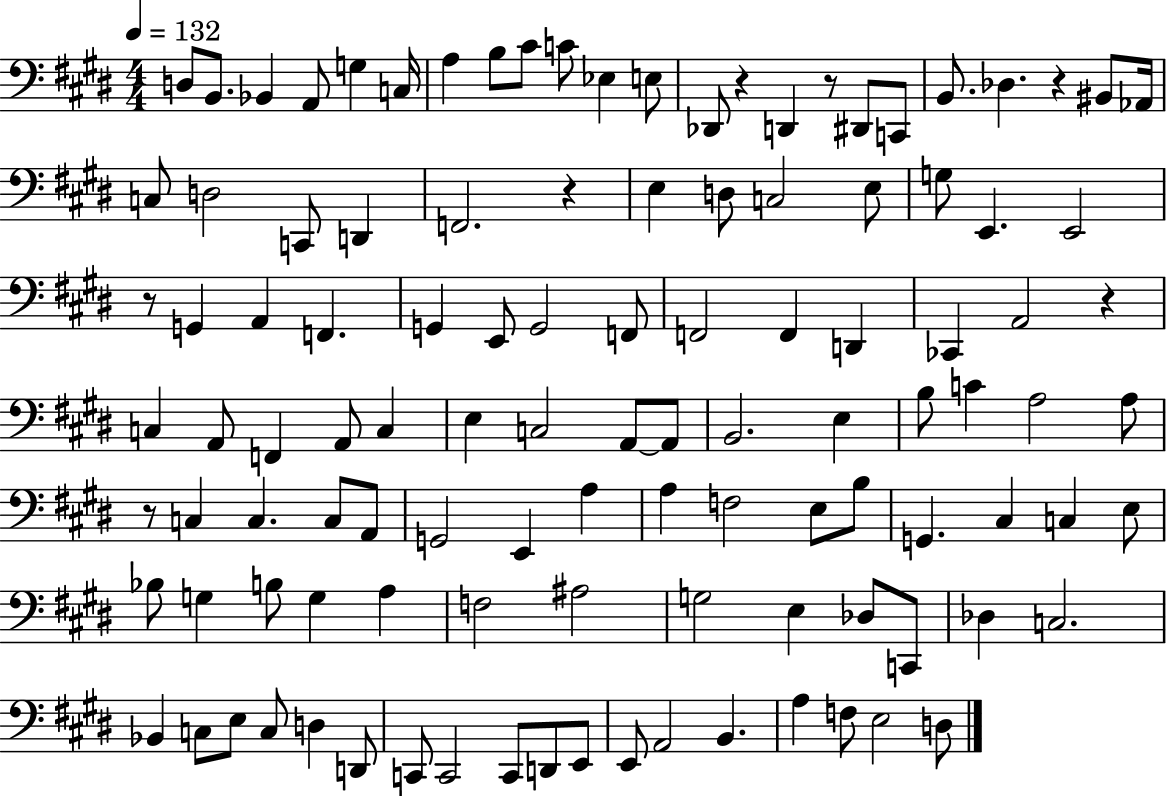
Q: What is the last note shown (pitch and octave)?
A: D3